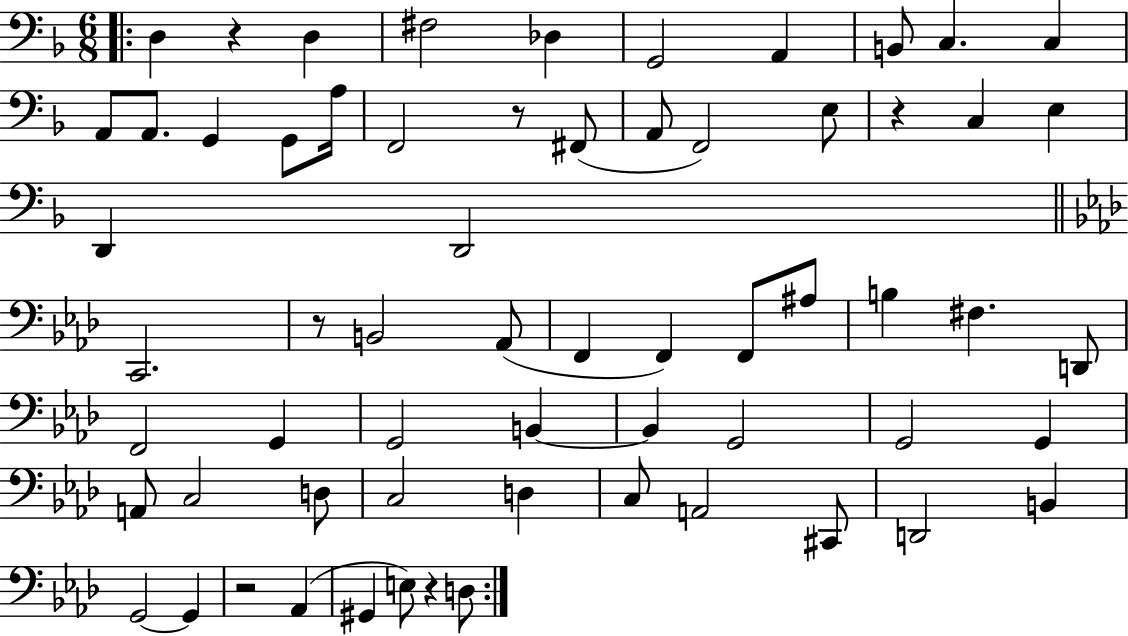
D3/q R/q D3/q F#3/h Db3/q G2/h A2/q B2/e C3/q. C3/q A2/e A2/e. G2/q G2/e A3/s F2/h R/e F#2/e A2/e F2/h E3/e R/q C3/q E3/q D2/q D2/h C2/h. R/e B2/h Ab2/e F2/q F2/q F2/e A#3/e B3/q F#3/q. D2/e F2/h G2/q G2/h B2/q B2/q G2/h G2/h G2/q A2/e C3/h D3/e C3/h D3/q C3/e A2/h C#2/e D2/h B2/q G2/h G2/q R/h Ab2/q G#2/q E3/e R/q D3/e